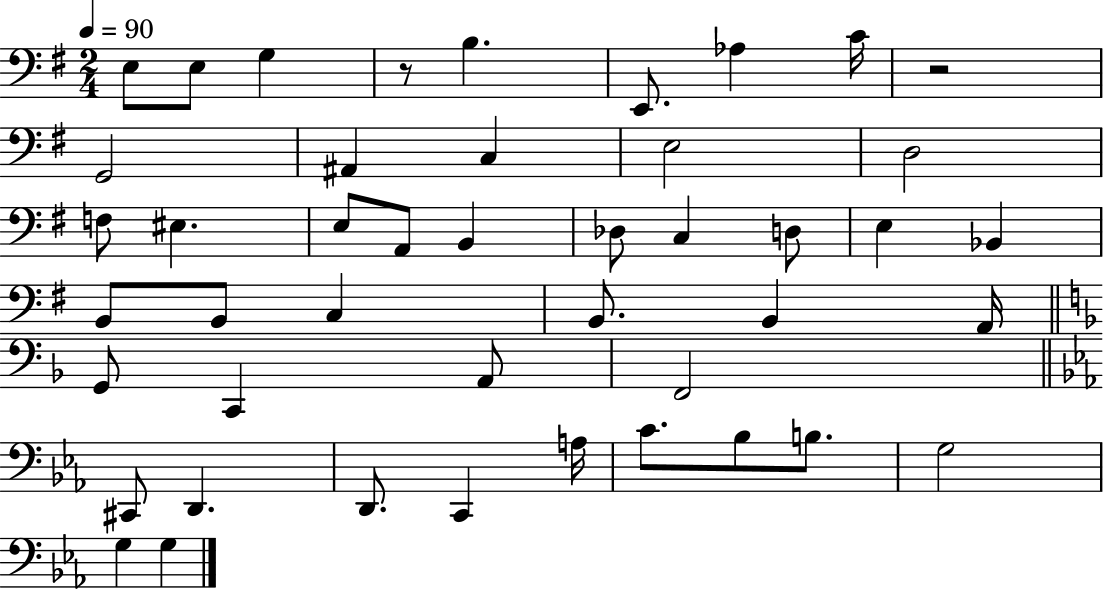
E3/e E3/e G3/q R/e B3/q. E2/e. Ab3/q C4/s R/h G2/h A#2/q C3/q E3/h D3/h F3/e E#3/q. E3/e A2/e B2/q Db3/e C3/q D3/e E3/q Bb2/q B2/e B2/e C3/q B2/e. B2/q A2/s G2/e C2/q A2/e F2/h C#2/e D2/q. D2/e. C2/q A3/s C4/e. Bb3/e B3/e. G3/h G3/q G3/q